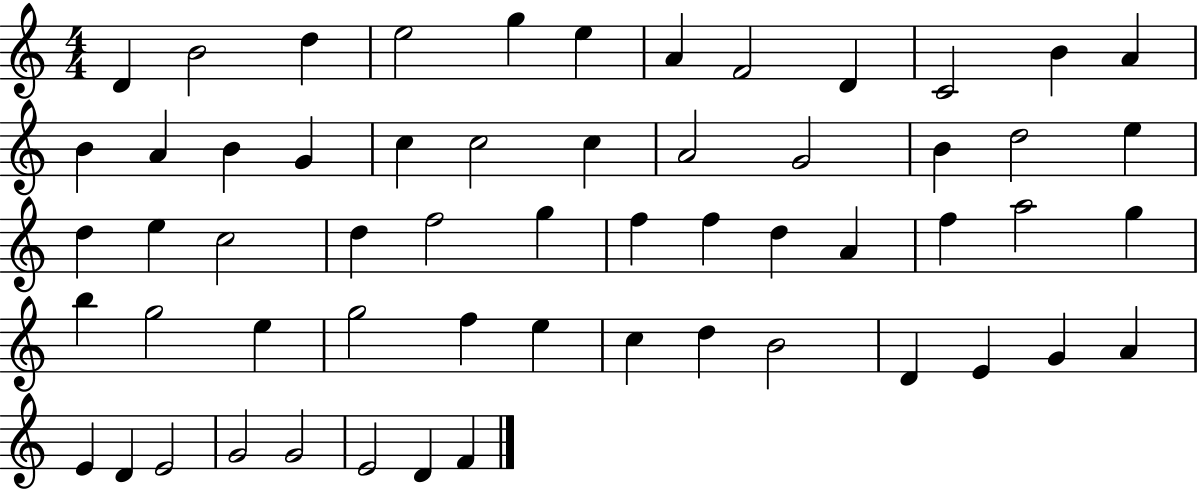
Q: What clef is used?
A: treble